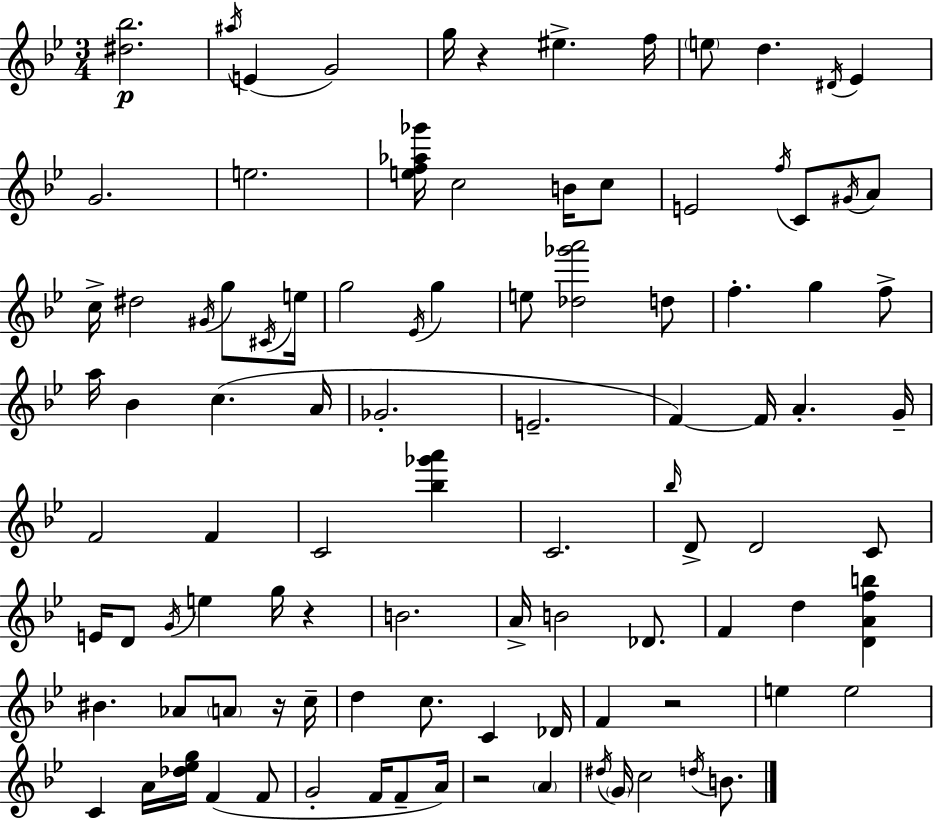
[D#5,Bb5]/h. {A#5/s} E4/q G4/h G5/s R/q E#5/q. F5/s E5/e D5/q. {D#4/s} Eb4/q G4/h. E5/h. [E5,F5,Ab5,Gb6]/s C5/h B4/s C5/e E4/h {F5/s} C4/e {G#4/s} A4/e C5/s D#5/h {G#4/s} G5/e {C#4/s} E5/s G5/h {Eb4/s} G5/q E5/e [Db5,Gb6,A6]/h D5/e F5/q. G5/q F5/e A5/s Bb4/q C5/q. A4/s Gb4/h. E4/h. F4/q F4/s A4/q. G4/s F4/h F4/q C4/h [Bb5,Gb6,A6]/q C4/h. {Bb5/s} D4/e D4/h C4/e E4/s D4/e {G4/s} E5/q G5/s R/q B4/h. A4/s B4/h Db4/e. F4/q D5/q [D4,A4,F5,B5]/q B#4/q. Ab4/e A4/e R/s C5/s D5/q C5/e. C4/q Db4/s F4/q R/h E5/q E5/h C4/q A4/s [Db5,Eb5,G5]/s F4/q F4/e G4/h F4/s F4/e A4/s R/h A4/q {D#5/s} G4/s C5/h {D5/s} B4/e.